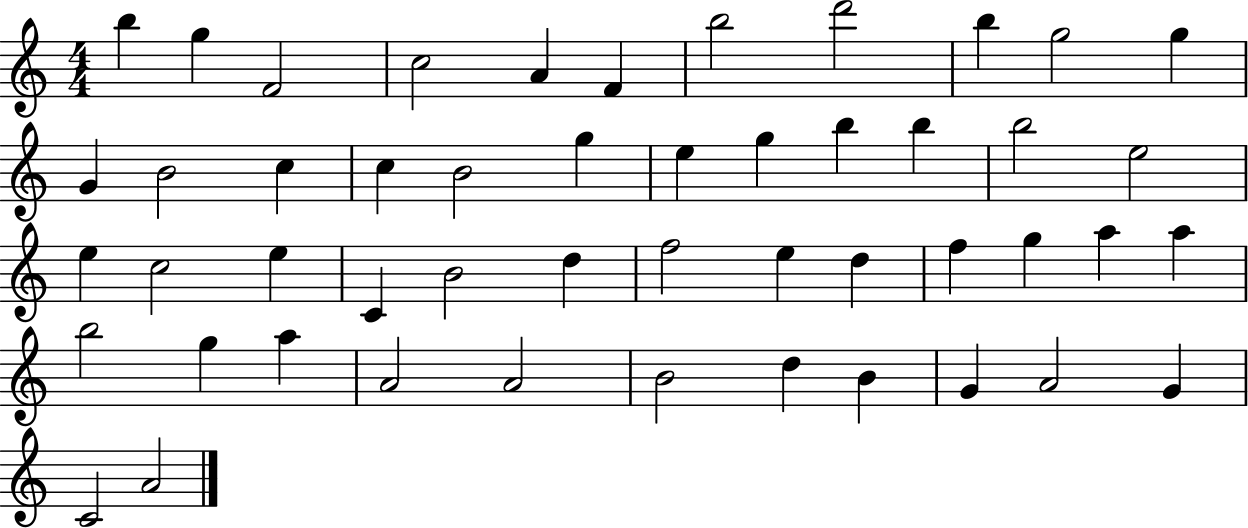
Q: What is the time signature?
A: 4/4